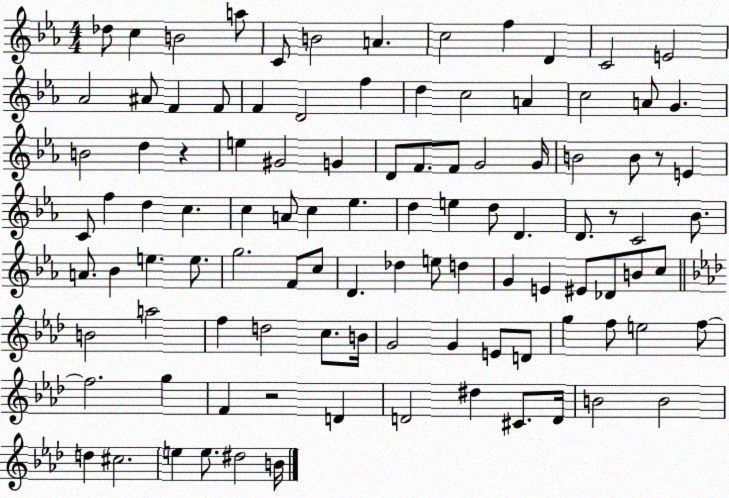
X:1
T:
M:4/4
L:1/8
K:Eb
_d c2 =B4 =a | C =B4 =A3 | c4 f2 D2 | C4 =E4 |
A4 ^A F2 F | F2 D4 f2 | d2 c4 =A2 | c4 =A G3 |
=B4 d2 z2 | =e2 ^G4 =G2 | D F3/2 F G4 G/2 | =B4 =B z =E2 |
C f2 d2 c3 | c2 =A c2 e3 | d2 =e2 d D3 | D3/2 z C4 B3/2 |
=A3/2 B2 =e3 =e3/2 | g6 F c | D3 _d2 =e =d2 | G2 =E2 ^E _D =B c ||
K:Ab
=B4 =a4 | f2 =d4 c3/2 =B/2 | G4 G2 =E =D | g2 f =e4 f- |
f6 g2 | F2 z4 =D2 | =D4 ^d2 ^C3/2 =D/2 | =B4 =B4 |
=d2 ^c6 | =e2 =e3/2 ^d4 =B/2 |]